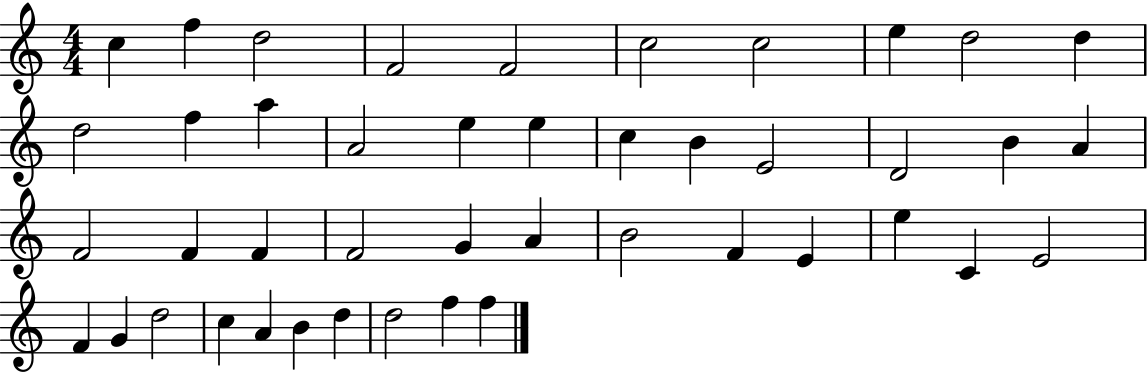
X:1
T:
M:4/4
L:1/8
K:C
c2 f2 d4 | F4 F4 | c4 c4 | e2 d4 d2 |
d4 f2 a2 | A4 e2 e2 | c2 B2 E4 | D4 B2 A2 |
F4 F2 F2 | F4 G2 A2 | B4 F2 E2 | e2 C2 E4 |
F2 G2 d4 | c2 A2 B2 d2 | d4 f2 f2 |]